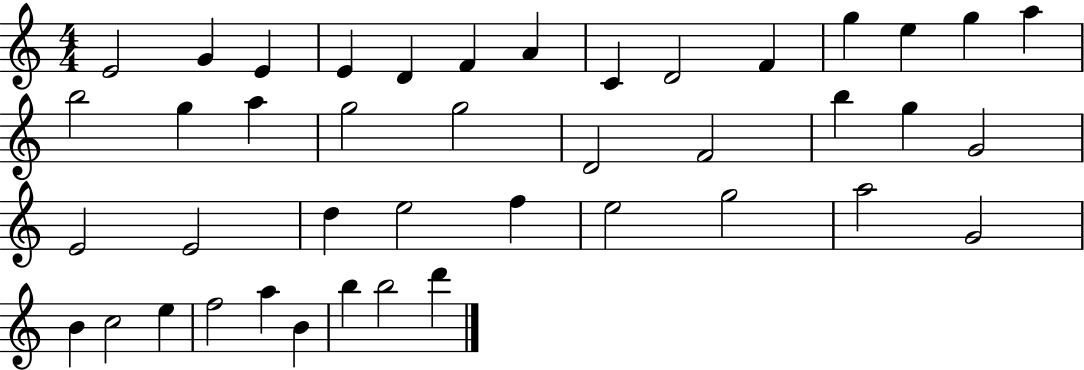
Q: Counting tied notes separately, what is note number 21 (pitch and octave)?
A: F4